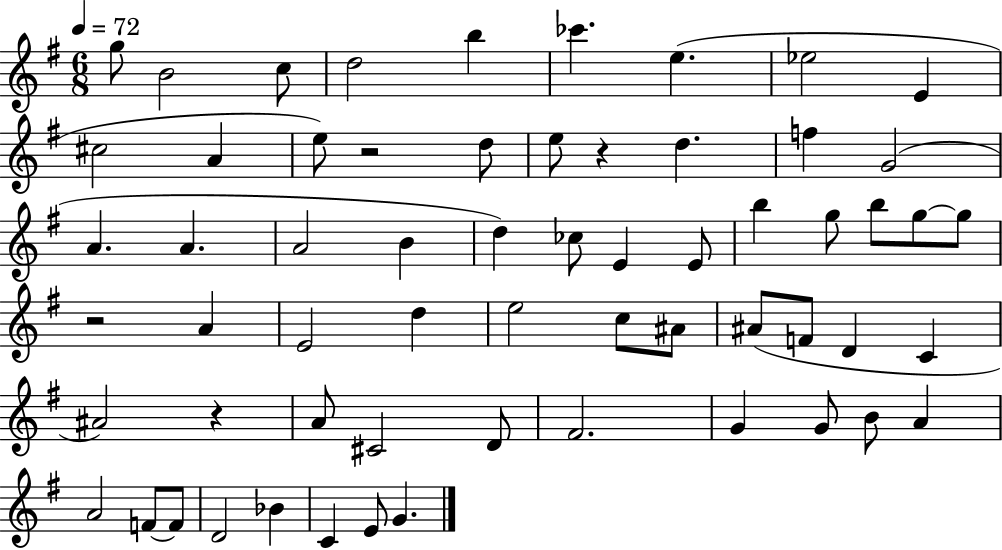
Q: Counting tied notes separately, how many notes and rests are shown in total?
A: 61